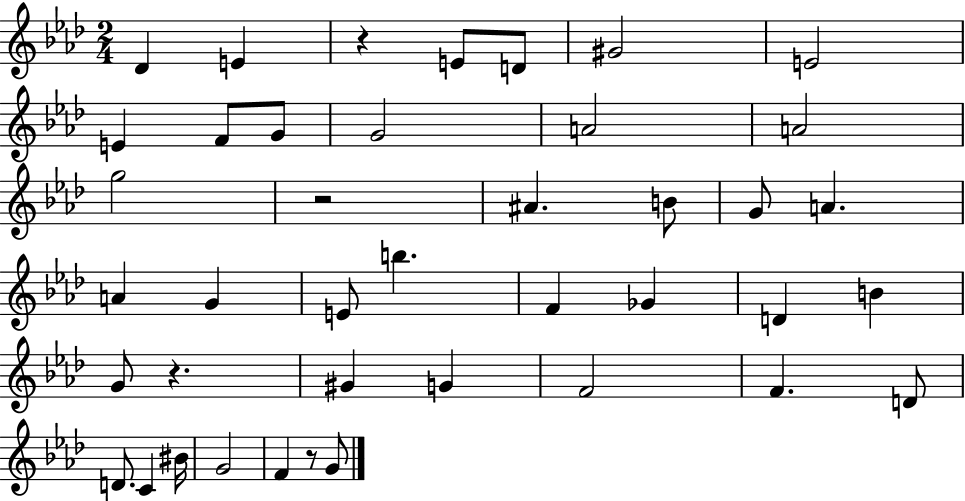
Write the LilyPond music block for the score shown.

{
  \clef treble
  \numericTimeSignature
  \time 2/4
  \key aes \major
  des'4 e'4 | r4 e'8 d'8 | gis'2 | e'2 | \break e'4 f'8 g'8 | g'2 | a'2 | a'2 | \break g''2 | r2 | ais'4. b'8 | g'8 a'4. | \break a'4 g'4 | e'8 b''4. | f'4 ges'4 | d'4 b'4 | \break g'8 r4. | gis'4 g'4 | f'2 | f'4. d'8 | \break d'8. c'4 bis'16 | g'2 | f'4 r8 g'8 | \bar "|."
}